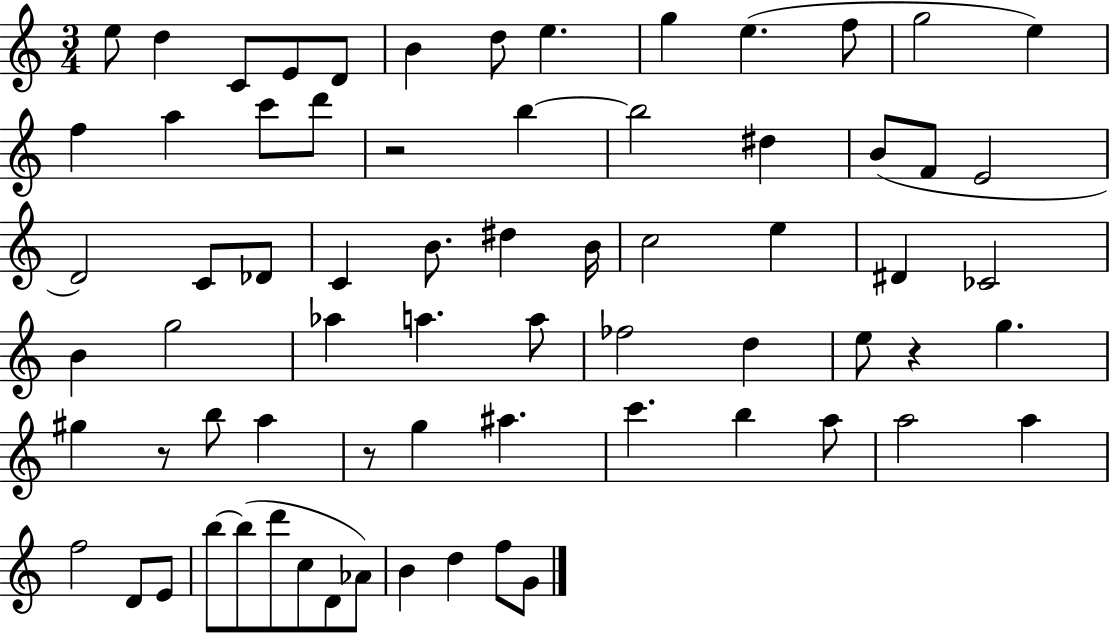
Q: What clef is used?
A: treble